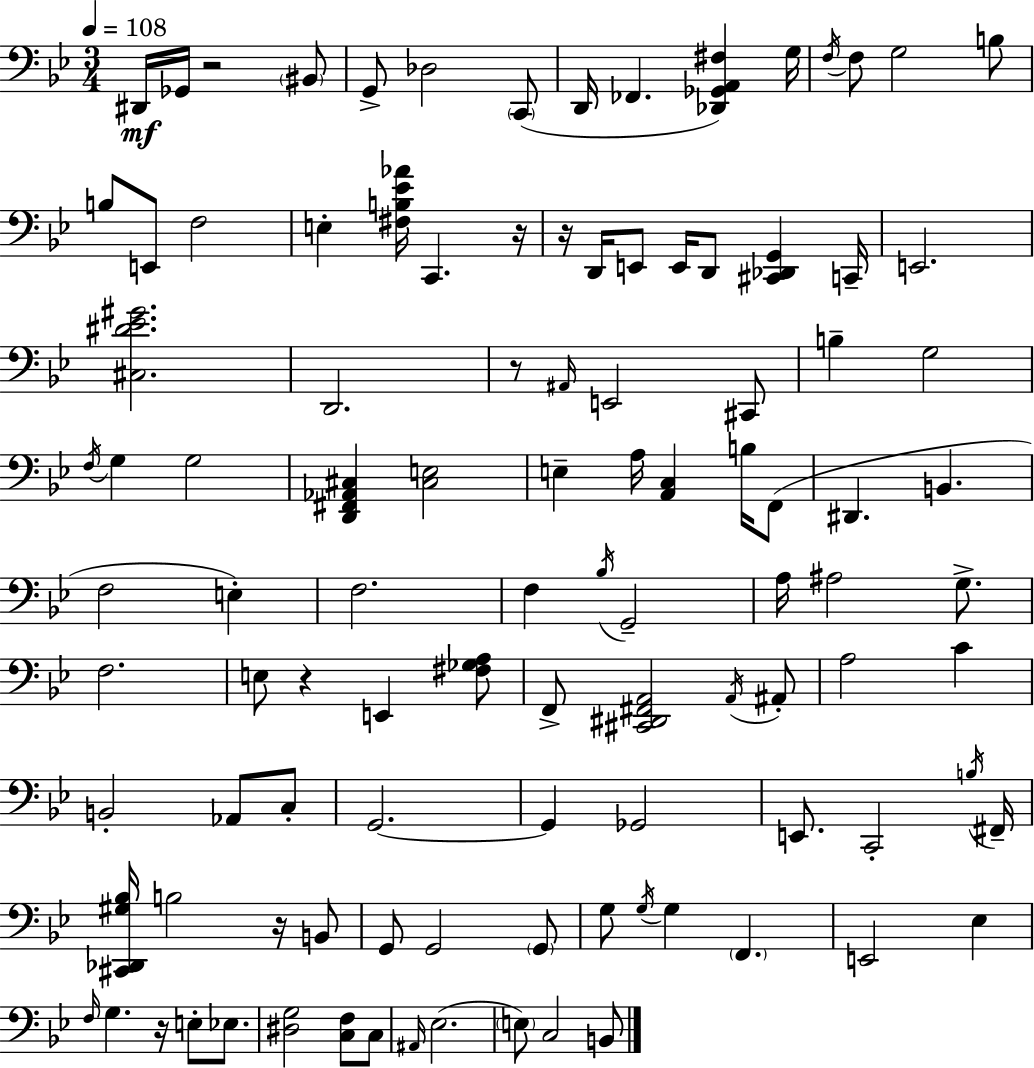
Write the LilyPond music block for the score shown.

{
  \clef bass
  \numericTimeSignature
  \time 3/4
  \key bes \major
  \tempo 4 = 108
  dis,16\mf ges,16 r2 \parenthesize bis,8 | g,8-> des2 \parenthesize c,8( | d,16 fes,4. <des, ges, a, fis>4) g16 | \acciaccatura { f16 } f8 g2 b8 | \break b8 e,8 f2 | e4-. <fis b ees' aes'>16 c,4. r16 | r16 d,16 e,8 e,16 d,8 <cis, des, g,>4 c,16-- | e,2. | \break <cis dis' ees' gis'>2. | d,2. | r8 \grace { ais,16 } e,2 cis,8 | b4-- g2 | \break \acciaccatura { f16 } g4 g2 | <d, fis, aes, cis>4 <cis e>2 | e4-- a16 <a, c>4 b16 f,8( | dis,4. b,4. | \break f2 e4-.) | f2. | f4 \acciaccatura { bes16 } g,2-- | a16 ais2 g8.-> | \break f2. | e8 r4 e,4 <fis ges a>8 | f,8-> <cis, dis, fis, a,>2 \acciaccatura { a,16 } ais,8-. | a2 c'4 | \break b,2-. aes,8 c8-. | g,2.~ | g,4 ges,2 | e,8. c,2-. \acciaccatura { b16 } fis,16-- | \break <cis, des, gis bes>16 b2 r16 b,8 | g,8 g,2 \parenthesize g,8 | g8 \acciaccatura { g16 } g4 \parenthesize f,4. | e,2 ees4 | \break \grace { f16 } g4. r16 e8-. ees8. | <dis g>2 <c f>8 c8 | \grace { ais,16 }( ees2. | \parenthesize e8) c2 b,8 | \break \bar "|."
}